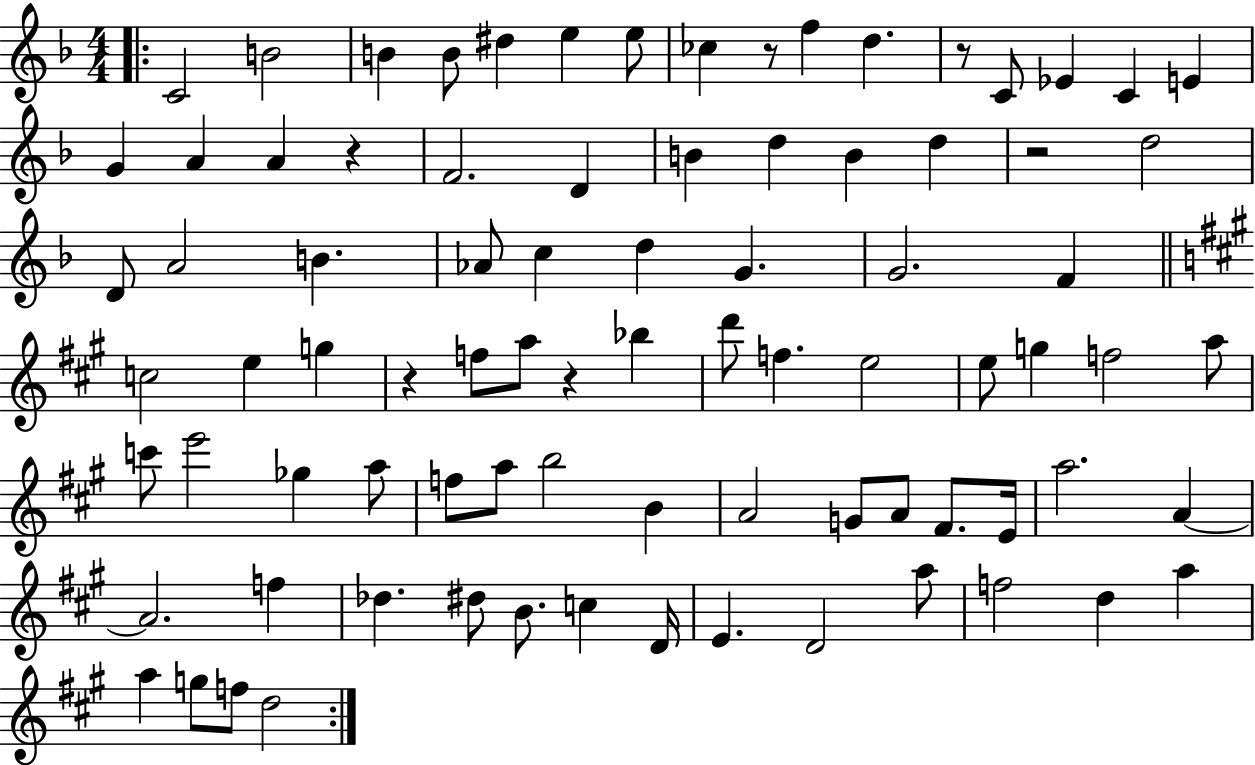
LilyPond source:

{
  \clef treble
  \numericTimeSignature
  \time 4/4
  \key f \major
  \repeat volta 2 { \bar ".|:" c'2 b'2 | b'4 b'8 dis''4 e''4 e''8 | ces''4 r8 f''4 d''4. | r8 c'8 ees'4 c'4 e'4 | \break g'4 a'4 a'4 r4 | f'2. d'4 | b'4 d''4 b'4 d''4 | r2 d''2 | \break d'8 a'2 b'4. | aes'8 c''4 d''4 g'4. | g'2. f'4 | \bar "||" \break \key a \major c''2 e''4 g''4 | r4 f''8 a''8 r4 bes''4 | d'''8 f''4. e''2 | e''8 g''4 f''2 a''8 | \break c'''8 e'''2 ges''4 a''8 | f''8 a''8 b''2 b'4 | a'2 g'8 a'8 fis'8. e'16 | a''2. a'4~ | \break a'2. f''4 | des''4. dis''8 b'8. c''4 d'16 | e'4. d'2 a''8 | f''2 d''4 a''4 | \break a''4 g''8 f''8 d''2 | }
}